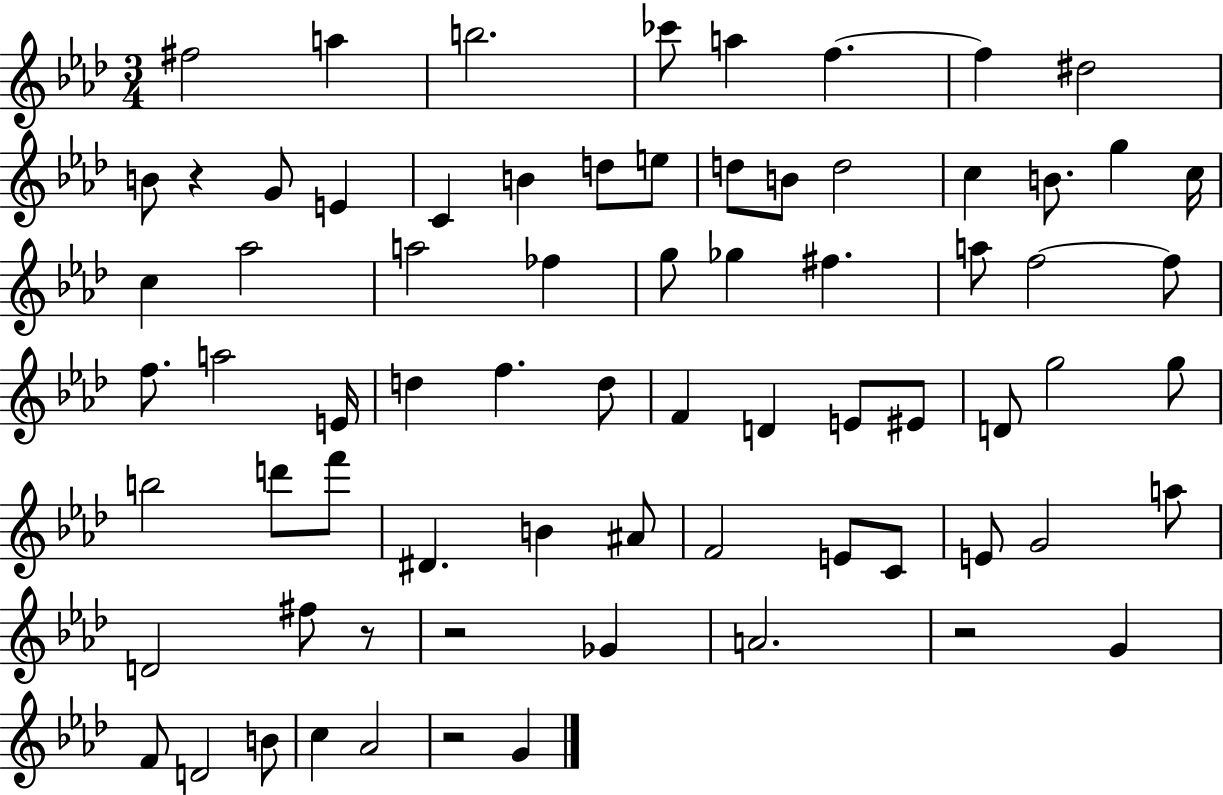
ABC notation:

X:1
T:
M:3/4
L:1/8
K:Ab
^f4 =a2 | =b6 | _c' =a2 f3- | f2 ^d4 |
=B z2 G =E2 | C2 =B2 =d =e | =d =B =d4 | c2 =B3/2 g2 c/2 |
c2 a4 | =a4 _f2 | g _g2 ^f3 | =a f4- f |
f3/2 =a4 =E/2 | =d2 f3 =d | F2 =D2 =E ^E | =D g4 g |
=b4 =d' f' | ^D3 =B2 ^A | F4 =E C | =E G4 =a |
=D4 ^f z | z4 _G2 | =A6 | z4 G2 |
F =D4 =B | c2 A4 | z4 G2 |]